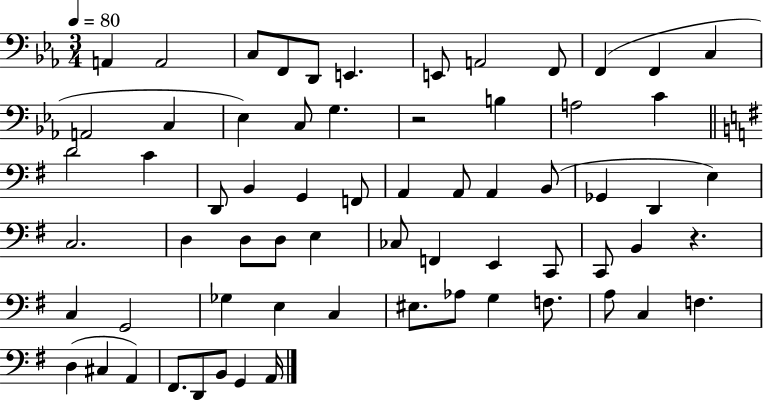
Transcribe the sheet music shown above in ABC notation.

X:1
T:
M:3/4
L:1/8
Q:1/4=80
K:Eb clef=bass
=A,,2 =A,,4 | C, F,, D,, =E,,3 | =E,, =A,,4 F,, | (F,,2 F,,2 C,2 |
=A,,4 C,2 | E,2) C, G,3 | z4 =B,2 | =A,4 C2 ||
K:Em clef=bass
D4 C2 | D,, B,,2 G,,2 =F,, | A,,2 A,, A,,2 (B,, | _G,,2 D,,2 E,2) |
C,6 | D,2 D, D, E,2 | _C, =F,,2 E,,2 =C,, | C,, B,,2 z3 |
C,2 G,,4 | _G,2 E,2 C,2 | ^E,3/2 _A, G,2 =F,3/2 | A, C,2 =F,3 |
(D,2 ^C,2 A,,2) | F,,3/2 D,, B,, G,,2 A,,/2 |]